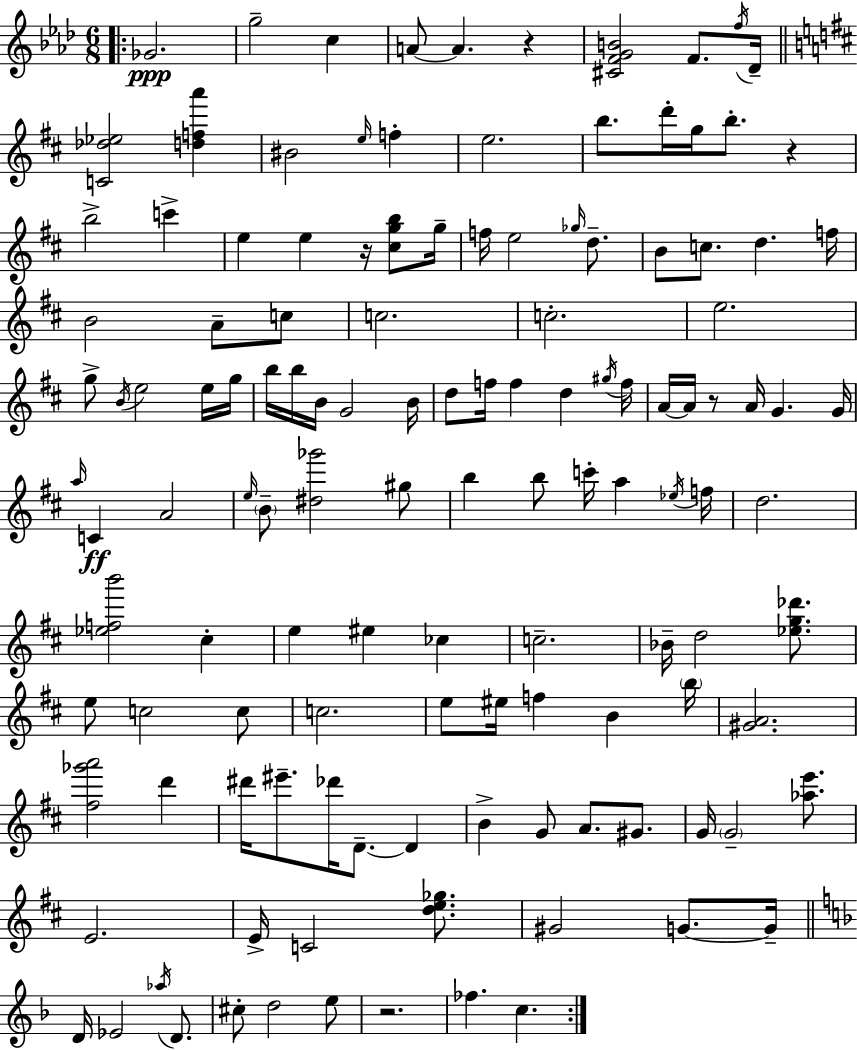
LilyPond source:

{
  \clef treble
  \numericTimeSignature
  \time 6/8
  \key aes \major
  \repeat volta 2 { \bar ".|:" ges'2.\ppp | g''2-- c''4 | a'8~ a'4. r4 | <cis' f' g' b'>2 f'8. \acciaccatura { f''16 } des'16-- | \break \bar "||" \break \key d \major <c' des'' ees''>2 <d'' f'' a'''>4 | bis'2 \grace { e''16 } f''4-. | e''2. | b''8. d'''16-. g''16 b''8.-. r4 | \break b''2-> c'''4-> | e''4 e''4 r16 <cis'' g'' b''>8 g''16-- | f''16 e''2 \grace { ges''16 } d''8.-- | b'8 c''8. d''4. f''16 | \break b'2 a'8-- c''8 | c''2. | c''2.-. | e''2. | \break g''8-> \acciaccatura { b'16 } e''2 e''16 g''16 | b''16 b''16 b'16 g'2 b'16 | d''8 f''16 f''4 d''4 \acciaccatura { gis''16 } f''16 | a'16~ a'16 r8 a'16 g'4. g'16 | \break \grace { a''16 }\ff c'4 a'2 | \grace { e''16 } \parenthesize b'8-- <dis'' ges'''>2 gis''8 | b''4 b''8 c'''16-. a''4 \acciaccatura { ees''16 } f''16 | d''2. | \break <ees'' f'' b'''>2 cis''4-. | e''4 eis''4 ces''4 | c''2.-- | bes'16-- d''2 <ees'' g'' des'''>8. | \break e''8 c''2 c''8 | c''2. | e''8 eis''16 f''4 b'4 \parenthesize b''16 | <gis' a'>2. | \break <fis'' ges''' a'''>2 d'''4 | dis'''16 eis'''8.-- des'''16 d'8.--~ d'4 | b'4-> g'8 a'8. gis'8. | g'16 \parenthesize g'2-- <aes'' e'''>8. | \break e'2. | e'16-> c'2 <d'' e'' ges''>8. | gis'2 g'8.~ g'16-- | \bar "||" \break \key d \minor d'16 ees'2 \acciaccatura { aes''16 } d'8. | cis''8-. d''2 e''8 | r2. | fes''4. c''4. | \break }
}